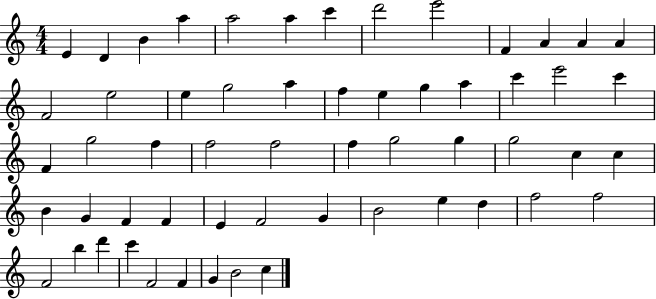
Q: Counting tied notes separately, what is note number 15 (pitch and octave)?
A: E5